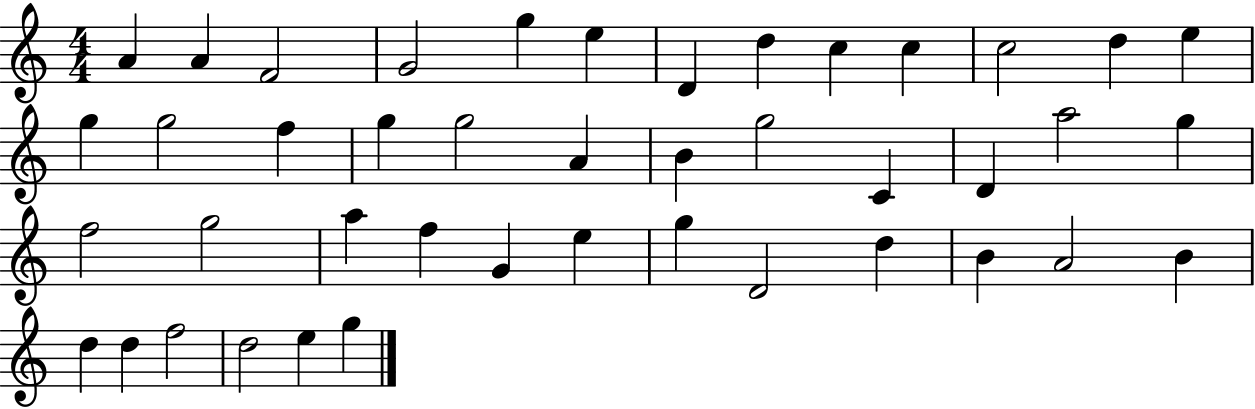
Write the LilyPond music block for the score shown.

{
  \clef treble
  \numericTimeSignature
  \time 4/4
  \key c \major
  a'4 a'4 f'2 | g'2 g''4 e''4 | d'4 d''4 c''4 c''4 | c''2 d''4 e''4 | \break g''4 g''2 f''4 | g''4 g''2 a'4 | b'4 g''2 c'4 | d'4 a''2 g''4 | \break f''2 g''2 | a''4 f''4 g'4 e''4 | g''4 d'2 d''4 | b'4 a'2 b'4 | \break d''4 d''4 f''2 | d''2 e''4 g''4 | \bar "|."
}